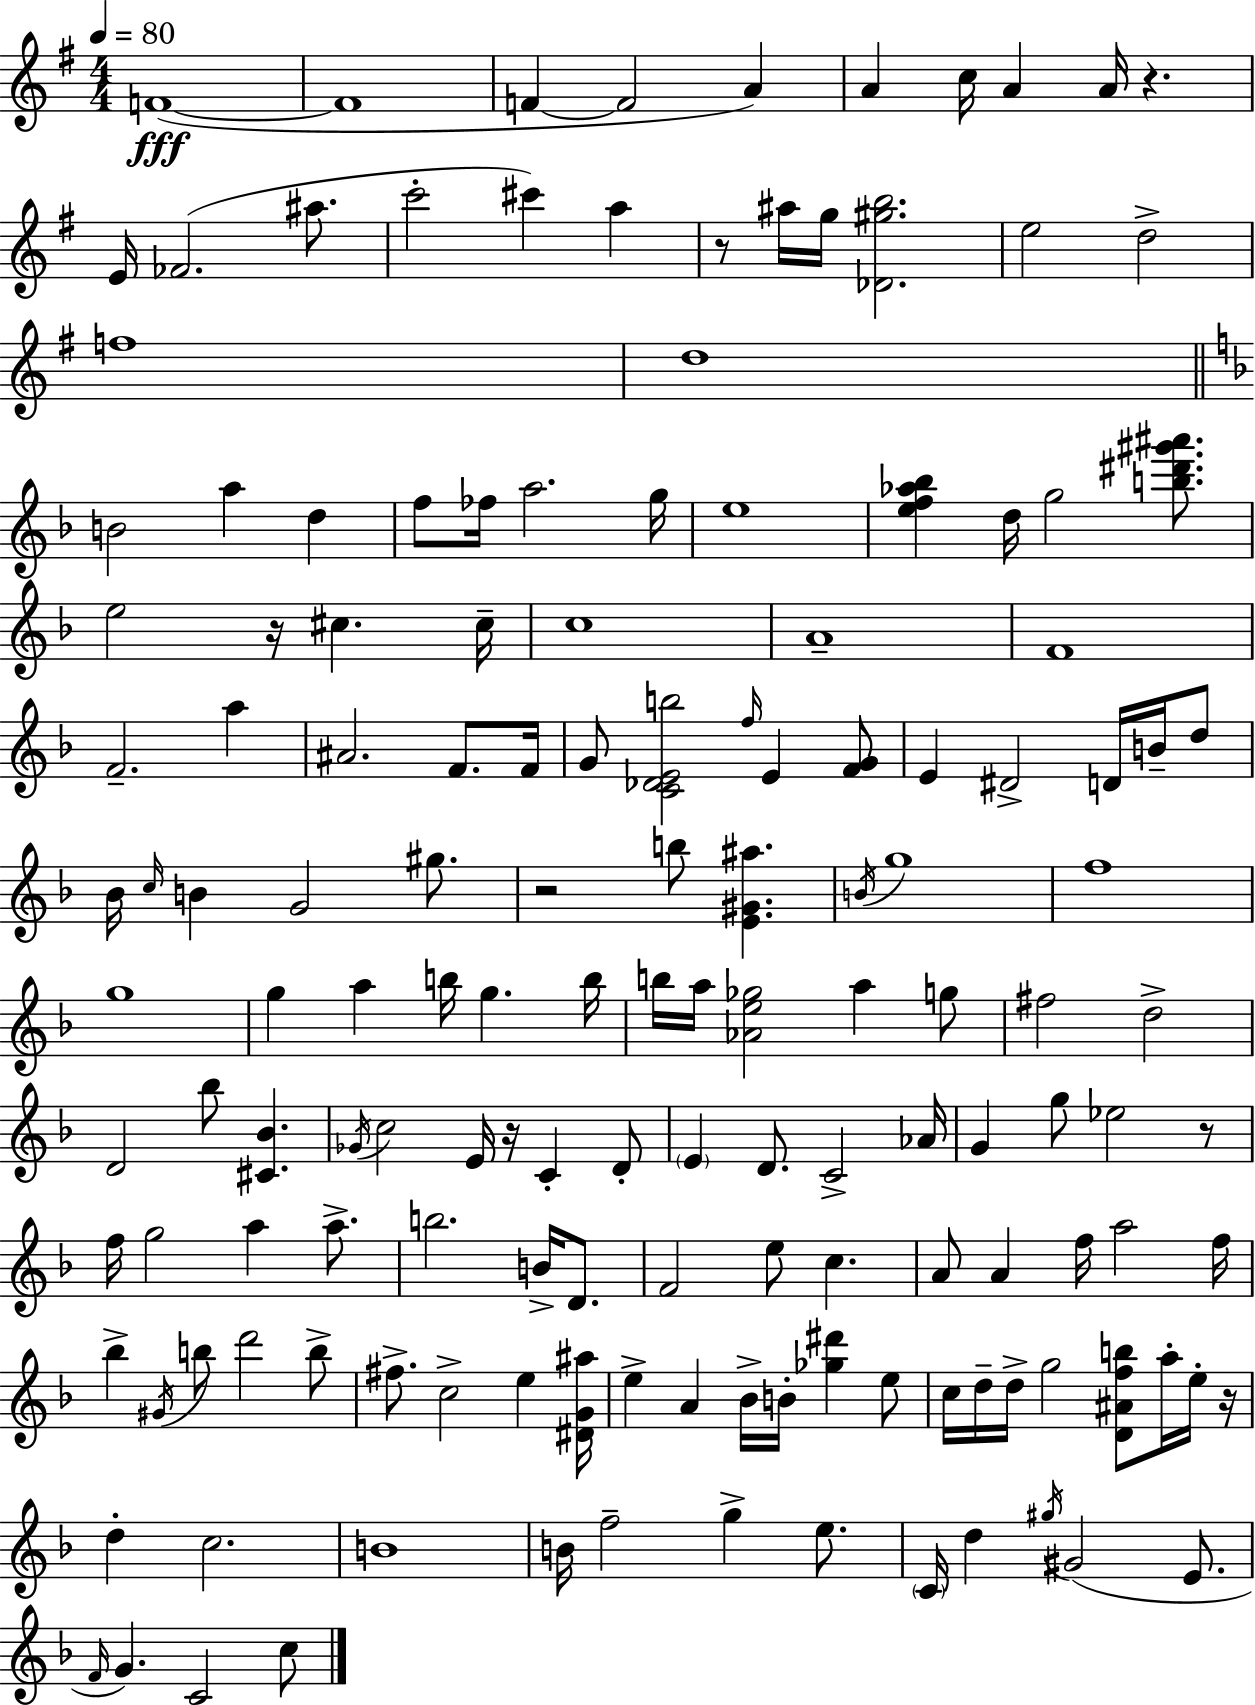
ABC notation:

X:1
T:
M:4/4
L:1/8
Q:1/4=80
K:Em
(!fff!=F8- | =F8 | =F2- =F4 A2) | A2 c/2 A2 A/2 z3 |
E/2 (_F6 ^a3/2 | .c'4 ^c'2) a2 | z ^a/2 g/2 [_D^gb]6 | e4 !accent!d4 |
=f8 | d8 ||
K:Dm
=B4 a2 d2 | f _f/2 a6 g/2 | e8 | [ef_ab]2 d/2 g4 [=b^d'^g'^a']3/2 |
e4 z/2 ^c3 !tenuto!^c/2 | c8 | !tenuto!A8 | F8 |
!tenuto!F6 a2 | ^A6 F3/2 F/2 | G [C_DE=b]4 {f/2} E2 [FG] | E2 !accent!^D4 =D/2 !tenuto!=B/2 =d |
B/2 {c/2} =B2 G4 ^g3/2 | z4 =b [E^G^a]3 | {/=B/2} g8 | f8 |
g8 | g2 a2 =b/2 g3 =b/2 | =b/2 a/2 [_Ae_g]4 =a2 =g | ^f4 !accent!d4 |
D4 b [^CB]3 | {/_G/2} c4 E/2 z/2 .C2 .D | E2 D3/2 !accent!C4 _A/2 | G2 g _e4 z |
f/2 g4 a2 !accent!a3/2 | =b6 !accent!=B/2 D3/2 | F4 e c3 | A A2 f/2 a4 f/2 |
!accent!b2 {/^G/2} =b d'4 !accent!=b | !accent!^f3/2 !accent!c4 e2 [^DG^a]/2 | !accent!e2 A2 !accent!B/2 .=B/2 [_g^d']2 e | c/2 !tenuto!d/2 !accent!d/2 g4 [D^Af=b] .=a/2 .e/2 z/2 |
.d2 c6 | =B8 | =B/2 !tenuto!f4 !accent!g2 e3/2 | C/2 d2 {/^g/2} (^G4 E3/2 |
{F/2} G3) C4 c |]